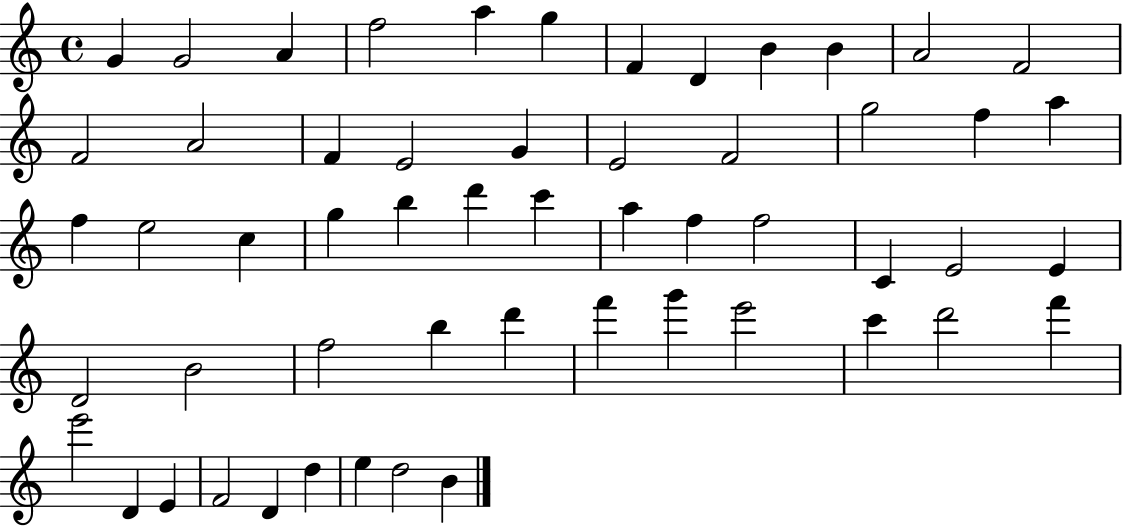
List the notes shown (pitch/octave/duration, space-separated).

G4/q G4/h A4/q F5/h A5/q G5/q F4/q D4/q B4/q B4/q A4/h F4/h F4/h A4/h F4/q E4/h G4/q E4/h F4/h G5/h F5/q A5/q F5/q E5/h C5/q G5/q B5/q D6/q C6/q A5/q F5/q F5/h C4/q E4/h E4/q D4/h B4/h F5/h B5/q D6/q F6/q G6/q E6/h C6/q D6/h F6/q E6/h D4/q E4/q F4/h D4/q D5/q E5/q D5/h B4/q